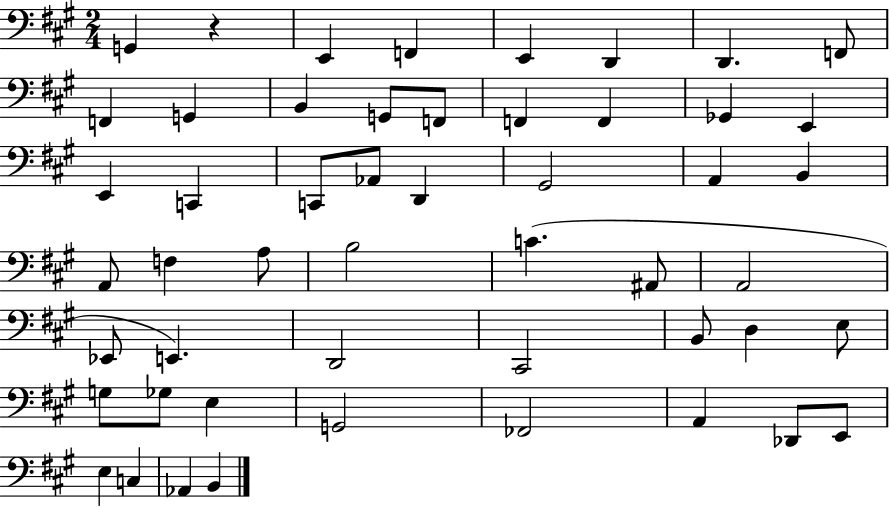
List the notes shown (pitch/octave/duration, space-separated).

G2/q R/q E2/q F2/q E2/q D2/q D2/q. F2/e F2/q G2/q B2/q G2/e F2/e F2/q F2/q Gb2/q E2/q E2/q C2/q C2/e Ab2/e D2/q G#2/h A2/q B2/q A2/e F3/q A3/e B3/h C4/q. A#2/e A2/h Eb2/e E2/q. D2/h C#2/h B2/e D3/q E3/e G3/e Gb3/e E3/q G2/h Fb2/h A2/q Db2/e E2/e E3/q C3/q Ab2/q B2/q